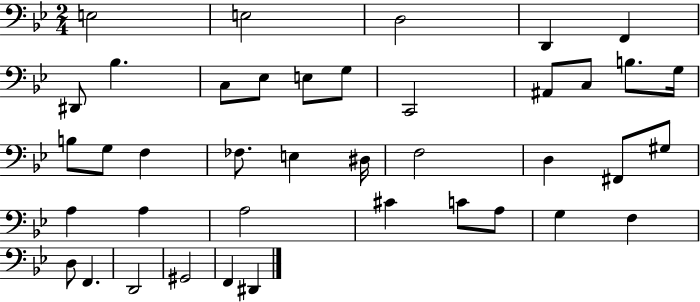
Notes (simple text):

E3/h E3/h D3/h D2/q F2/q D#2/e Bb3/q. C3/e Eb3/e E3/e G3/e C2/h A#2/e C3/e B3/e. G3/s B3/e G3/e F3/q Fb3/e. E3/q D#3/s F3/h D3/q F#2/e G#3/e A3/q A3/q A3/h C#4/q C4/e A3/e G3/q F3/q D3/e F2/q. D2/h G#2/h F2/q D#2/q